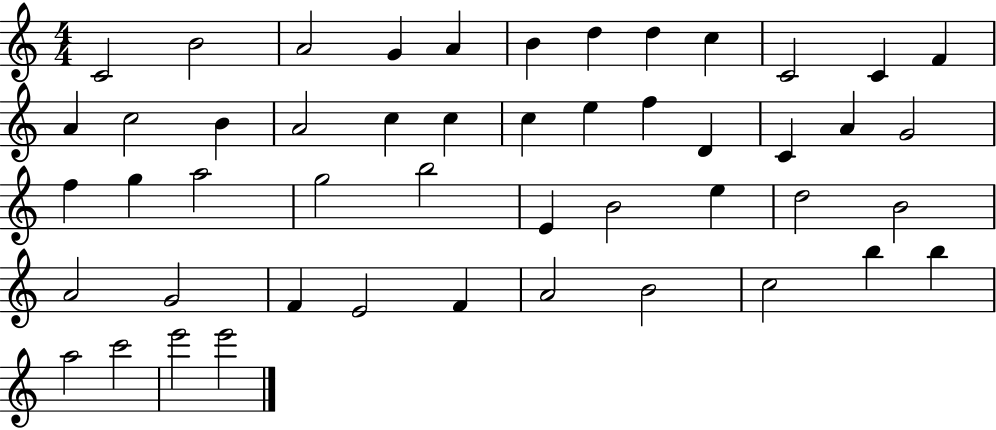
X:1
T:
M:4/4
L:1/8
K:C
C4 B4 | A4 G2 A2 | B2 d2 d2 c2 | C4 C2 F2 |
A2 c4 B2 | A4 c2 c2 | c2 e2 f2 D2 | C2 A2 G4 |
f2 g2 a4 | g4 b4 | E2 B4 e2 | d4 B4 |
A4 G4 | F2 E4 F2 | A4 B4 | c4 b2 b2 |
a4 c'4 | e'4 e'4 |]